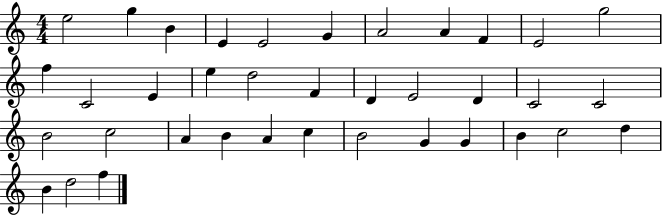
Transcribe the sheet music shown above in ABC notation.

X:1
T:
M:4/4
L:1/8
K:C
e4 g2 B2 | E2 E4 G2 | A4 A2 F2 | E4 g4 |
f2 C4 E2 | e2 d4 F2 | D2 E4 D2 | C4 C4 |
B4 c4 | A2 B2 A2 c2 | B4 G2 G2 | B2 c4 d2 |
B2 d4 f2 |]